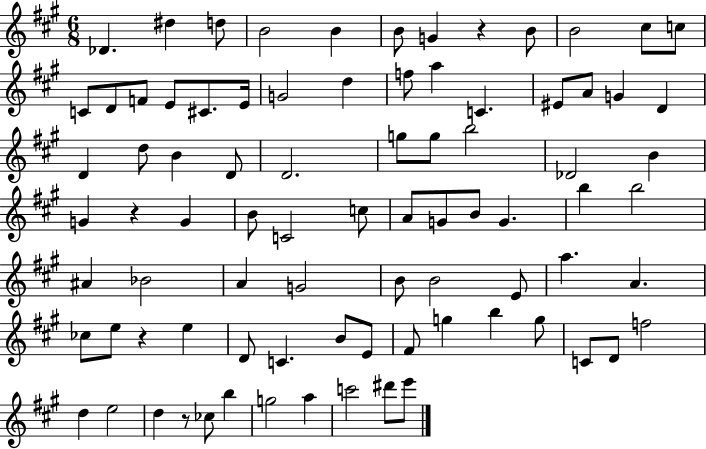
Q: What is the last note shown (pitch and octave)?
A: E6